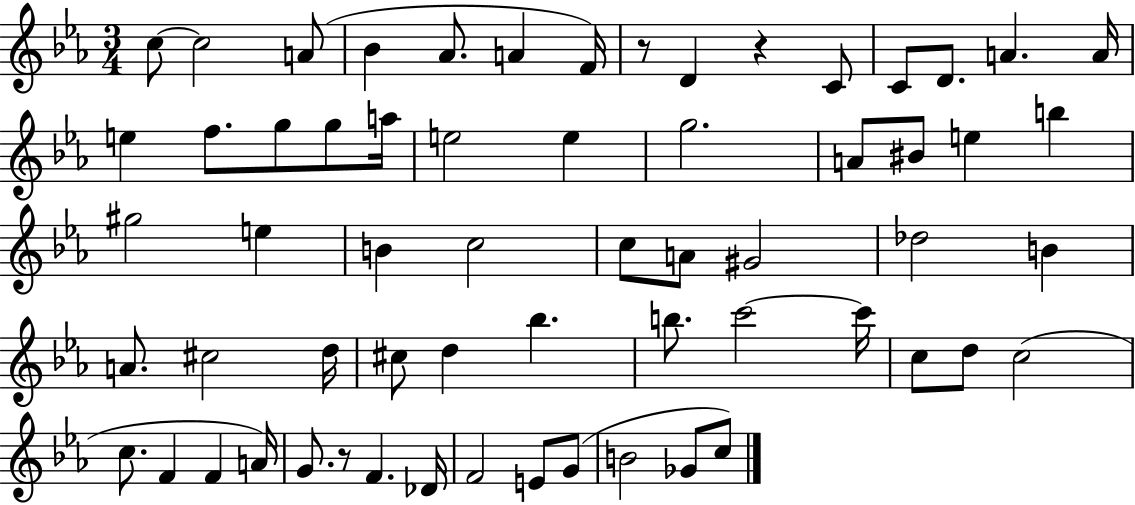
{
  \clef treble
  \numericTimeSignature
  \time 3/4
  \key ees \major
  c''8~ c''2 a'8( | bes'4 aes'8. a'4 f'16) | r8 d'4 r4 c'8 | c'8 d'8. a'4. a'16 | \break e''4 f''8. g''8 g''8 a''16 | e''2 e''4 | g''2. | a'8 bis'8 e''4 b''4 | \break gis''2 e''4 | b'4 c''2 | c''8 a'8 gis'2 | des''2 b'4 | \break a'8. cis''2 d''16 | cis''8 d''4 bes''4. | b''8. c'''2~ c'''16 | c''8 d''8 c''2( | \break c''8. f'4 f'4 a'16) | g'8. r8 f'4. des'16 | f'2 e'8 g'8( | b'2 ges'8 c''8) | \break \bar "|."
}